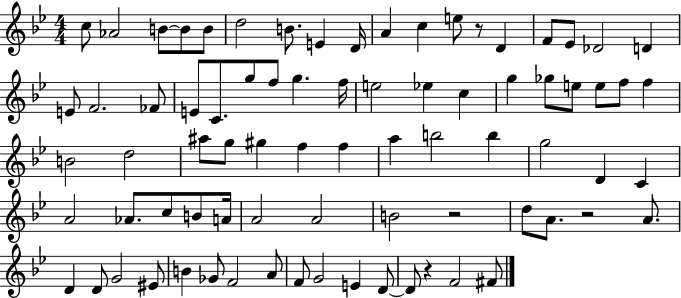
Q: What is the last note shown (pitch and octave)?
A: F#4